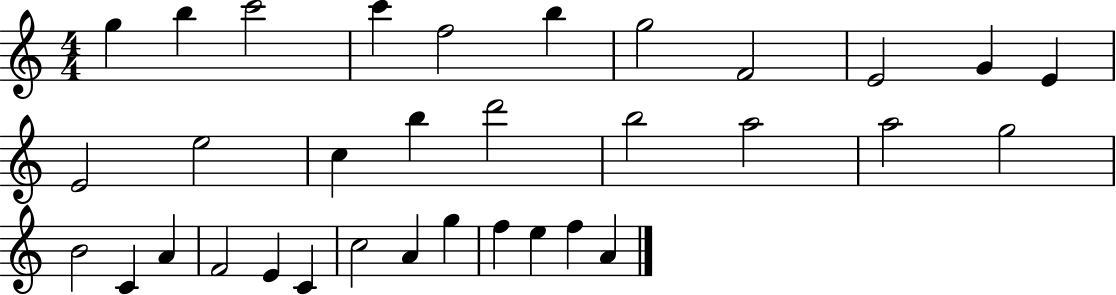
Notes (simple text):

G5/q B5/q C6/h C6/q F5/h B5/q G5/h F4/h E4/h G4/q E4/q E4/h E5/h C5/q B5/q D6/h B5/h A5/h A5/h G5/h B4/h C4/q A4/q F4/h E4/q C4/q C5/h A4/q G5/q F5/q E5/q F5/q A4/q